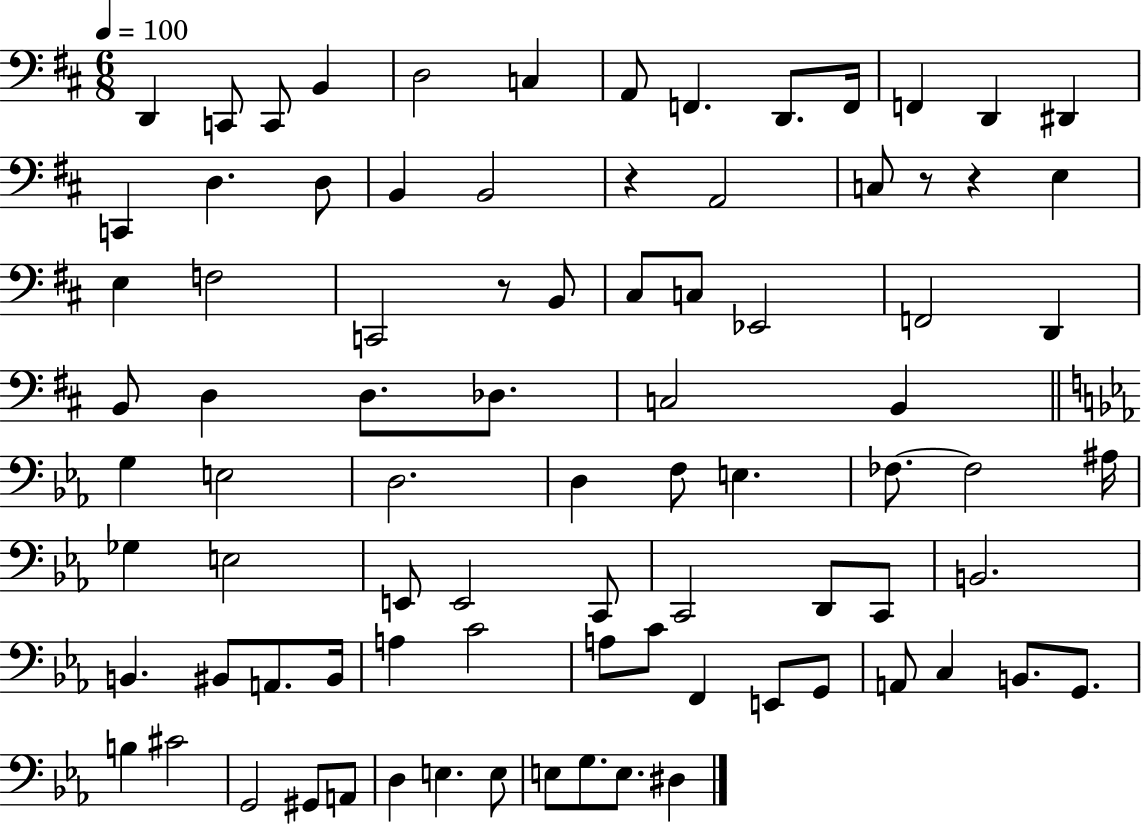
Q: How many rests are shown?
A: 4